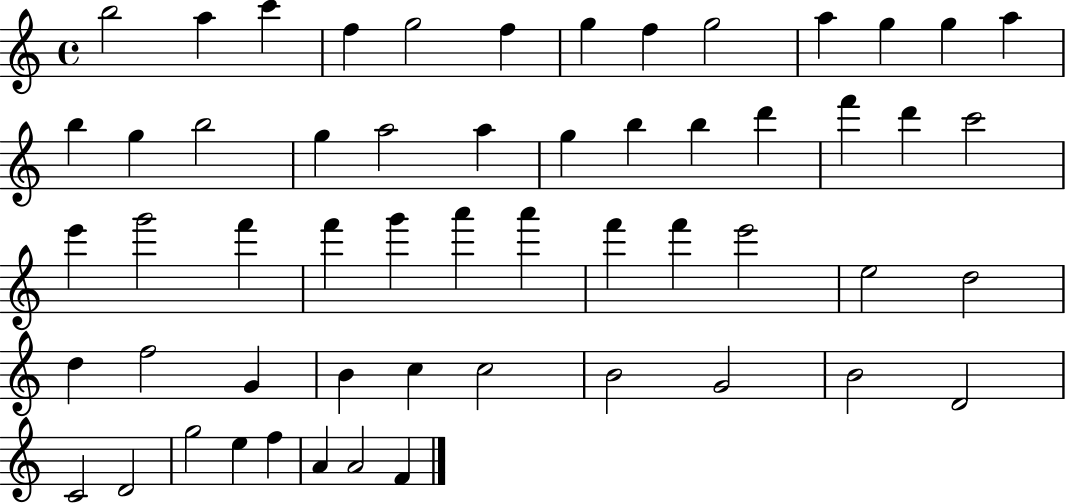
B5/h A5/q C6/q F5/q G5/h F5/q G5/q F5/q G5/h A5/q G5/q G5/q A5/q B5/q G5/q B5/h G5/q A5/h A5/q G5/q B5/q B5/q D6/q F6/q D6/q C6/h E6/q G6/h F6/q F6/q G6/q A6/q A6/q F6/q F6/q E6/h E5/h D5/h D5/q F5/h G4/q B4/q C5/q C5/h B4/h G4/h B4/h D4/h C4/h D4/h G5/h E5/q F5/q A4/q A4/h F4/q